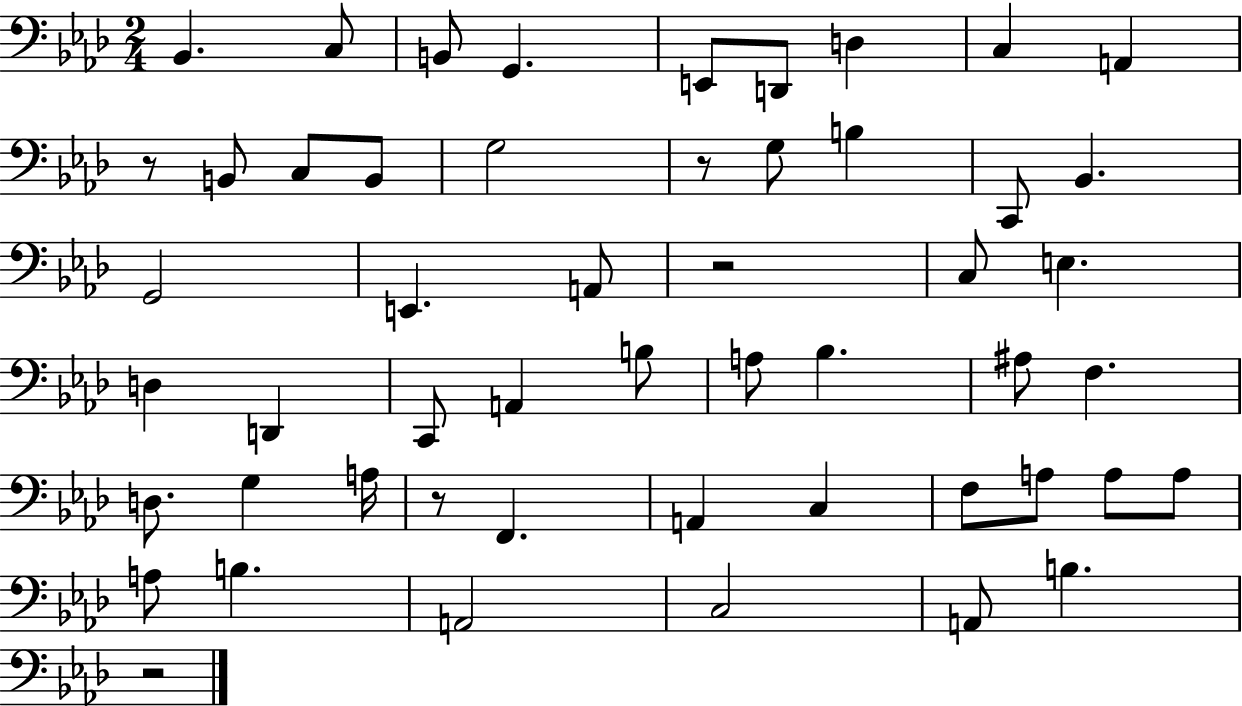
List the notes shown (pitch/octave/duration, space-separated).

Bb2/q. C3/e B2/e G2/q. E2/e D2/e D3/q C3/q A2/q R/e B2/e C3/e B2/e G3/h R/e G3/e B3/q C2/e Bb2/q. G2/h E2/q. A2/e R/h C3/e E3/q. D3/q D2/q C2/e A2/q B3/e A3/e Bb3/q. A#3/e F3/q. D3/e. G3/q A3/s R/e F2/q. A2/q C3/q F3/e A3/e A3/e A3/e A3/e B3/q. A2/h C3/h A2/e B3/q. R/h